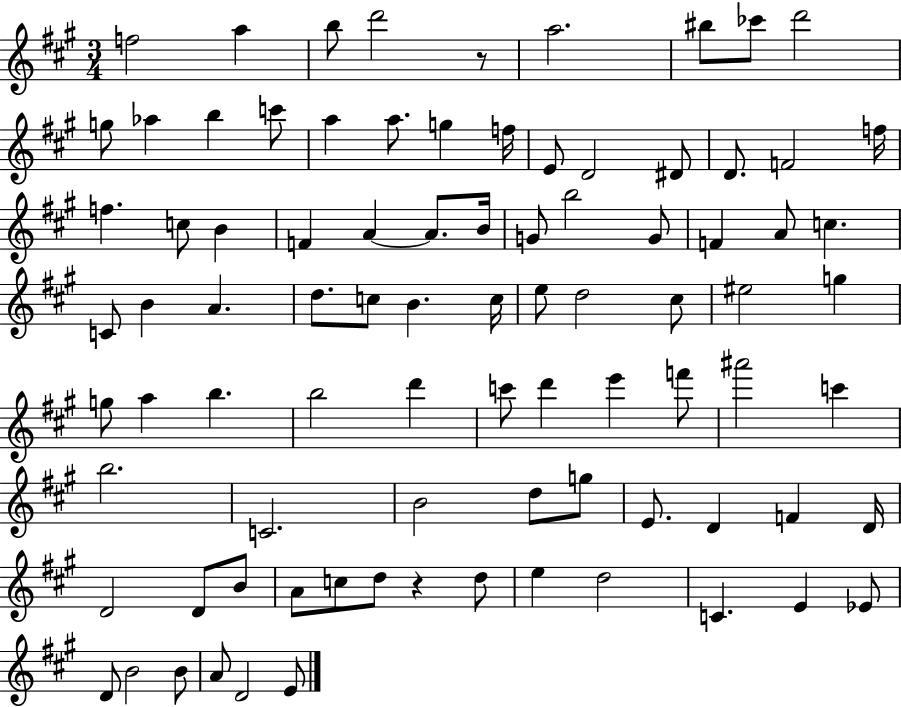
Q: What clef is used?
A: treble